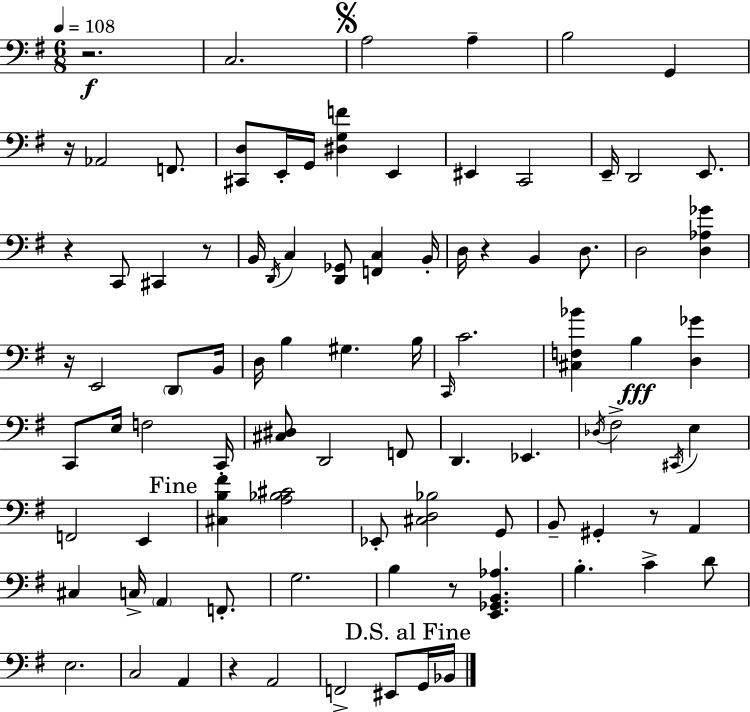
X:1
T:
M:6/8
L:1/8
Q:1/4=108
K:Em clef=bass
!f!z6 | C,6 !segno!| A,4 !tenuto!A,2 | B,4 G,,2 |
z/2 _A,,4 =F,,3/2 | [^C,,D,] .E,,/2 G,,/2 [^D,G,=F]2 E,,2 | ^E,,2 C,,4 | !tenuto!E,,/2 D,,4 E,,3/2 |
z2 C,, ^C,,2 z | B,,/2 {/D,,/2} C,2 [D,,_G,,] [=F,,C,]2 .B,,/2 | D,/2 z2 B,,2 D,3/2 | D,4 [D,_A,_G]2 |
z/2 E,,4 D,, B,,/2 | D,/2 B,2 ^G,3 B,/2 | {C,,/2} C6 | [^C,=F,_B]2 !fff!=B,2 [D,_G]2 |
C,, E,/2 =F,4 .C,,/2 | [^C,^D,] =D,,4 =F,, | D,,3 _E,,3 | {/_D,/2} !accent!F,4 {/^C,,/2} E,2 |
=F,,4 E,,2 "^Fine"| [^C,B,F]2 [A,_B,^C]4 | ._E,, [^C,D,_B,]4 G,, | !tenuto!B,, .^G,,2 z A,,2 |
^C,2 !accent!=C,/2 A,,2 .=F,,3/2 | G,6 | B,2 z [E,,_G,,B,,_A,]3 | .B,3 !accent!C2 D |
E,6 | C,4 A,,2 | z2 A,,4 | !accent!=F,,4 ^E,, G,,/2 _B,,/2 "^D.S. al Fine"|]